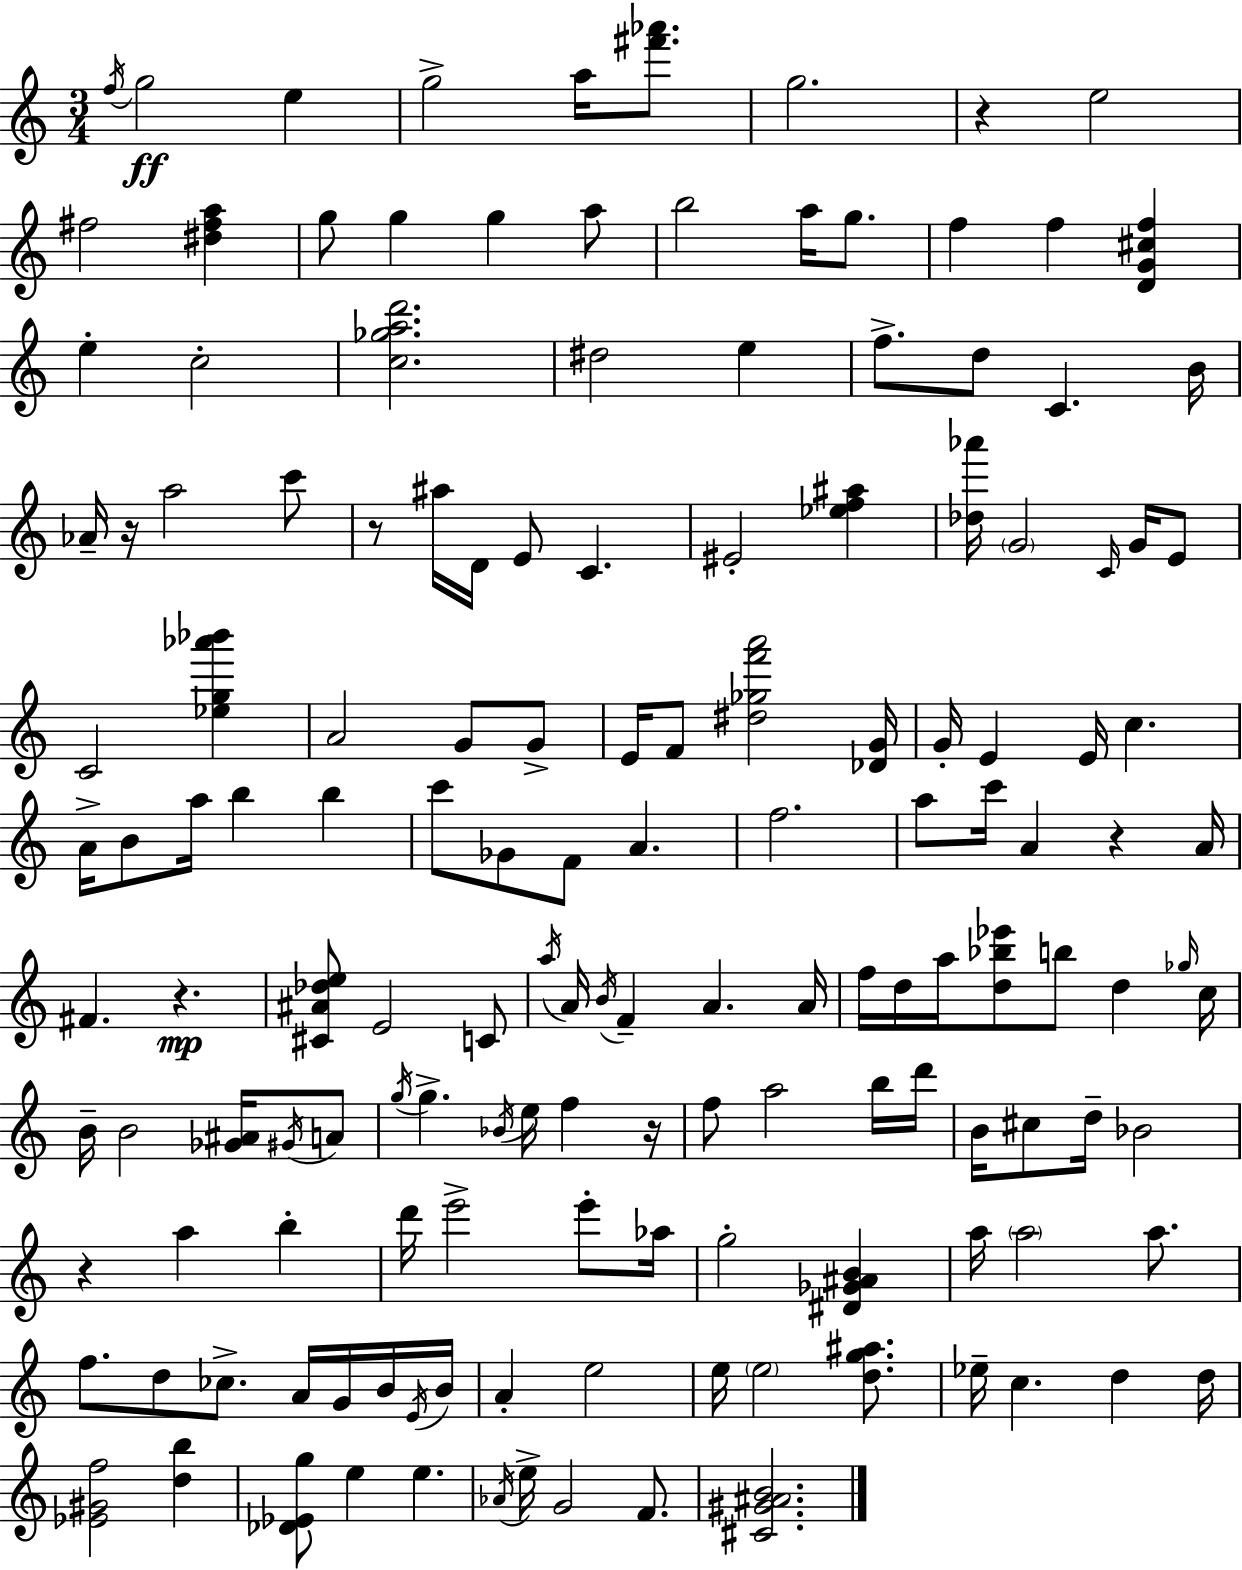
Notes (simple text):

{F5/s} G5/h E5/q G5/h A5/s [F#6,Ab6]/e. G5/h. R/q E5/h F#5/h [D#5,F#5,A5]/q G5/e G5/q G5/q A5/e B5/h A5/s G5/e. F5/q F5/q [D4,G4,C#5,F5]/q E5/q C5/h [C5,Gb5,A5,D6]/h. D#5/h E5/q F5/e. D5/e C4/q. B4/s Ab4/s R/s A5/h C6/e R/e A#5/s D4/s E4/e C4/q. E#4/h [Eb5,F5,A#5]/q [Db5,Ab6]/s G4/h {C4/s} G4/s E4/e C4/h [Eb5,G5,Ab6,Bb6]/q A4/h G4/e G4/e E4/s F4/e [D#5,Gb5,F6,A6]/h [Db4,G4]/s G4/s E4/q E4/s C5/q. A4/s B4/e A5/s B5/q B5/q C6/e Gb4/e F4/e A4/q. F5/h. A5/e C6/s A4/q R/q A4/s F#4/q. R/q. [C#4,A#4,Db5,E5]/e E4/h C4/e {A5/s} A4/s {B4/s} F4/q A4/q. A4/s F5/s D5/s A5/s [D5,Bb5,Eb6]/e B5/e D5/q {Gb5/s} C5/s B4/s B4/h [Gb4,A#4]/s {G#4/s} A4/e {G5/s} G5/q. {Bb4/s} E5/s F5/q R/s F5/e A5/h B5/s D6/s B4/s C#5/e D5/s Bb4/h R/q A5/q B5/q D6/s E6/h E6/e Ab5/s G5/h [D#4,Gb4,A#4,B4]/q A5/s A5/h A5/e. F5/e. D5/e Cb5/e. A4/s G4/s B4/s {E4/s} B4/s A4/q E5/h E5/s E5/h [D5,G5,A#5]/e. Eb5/s C5/q. D5/q D5/s [Eb4,G#4,F5]/h [D5,B5]/q [Db4,Eb4,G5]/e E5/q E5/q. {Ab4/s} E5/s G4/h F4/e. [C#4,G#4,A#4,B4]/h.